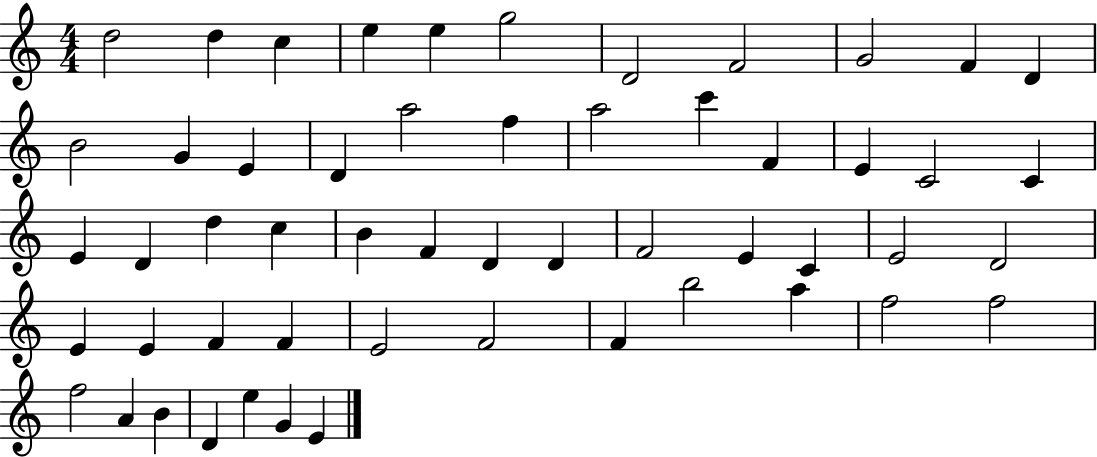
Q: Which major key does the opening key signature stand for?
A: C major